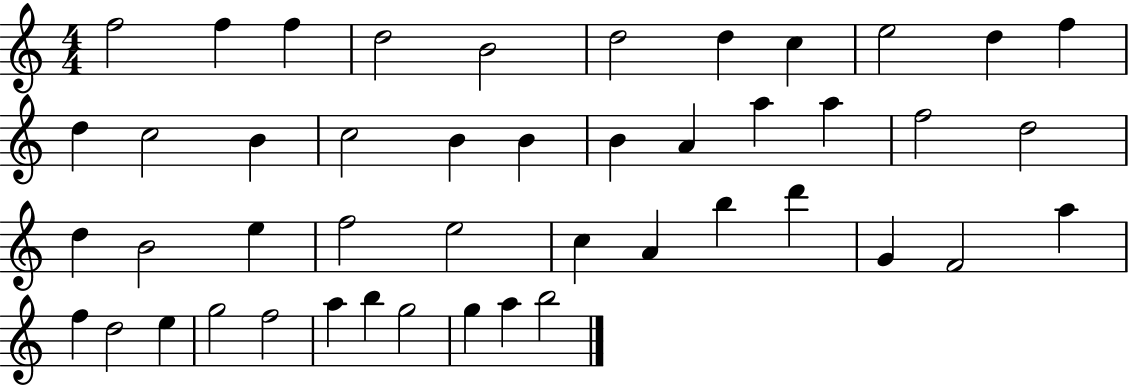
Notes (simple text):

F5/h F5/q F5/q D5/h B4/h D5/h D5/q C5/q E5/h D5/q F5/q D5/q C5/h B4/q C5/h B4/q B4/q B4/q A4/q A5/q A5/q F5/h D5/h D5/q B4/h E5/q F5/h E5/h C5/q A4/q B5/q D6/q G4/q F4/h A5/q F5/q D5/h E5/q G5/h F5/h A5/q B5/q G5/h G5/q A5/q B5/h